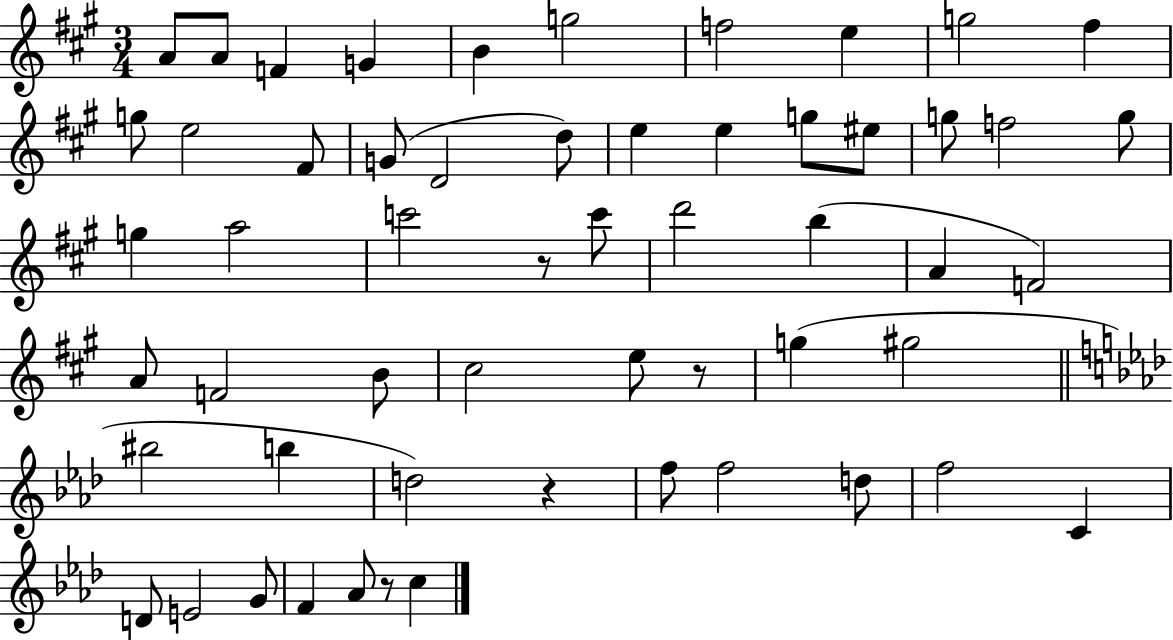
A4/e A4/e F4/q G4/q B4/q G5/h F5/h E5/q G5/h F#5/q G5/e E5/h F#4/e G4/e D4/h D5/e E5/q E5/q G5/e E#5/e G5/e F5/h G5/e G5/q A5/h C6/h R/e C6/e D6/h B5/q A4/q F4/h A4/e F4/h B4/e C#5/h E5/e R/e G5/q G#5/h B#5/h B5/q D5/h R/q F5/e F5/h D5/e F5/h C4/q D4/e E4/h G4/e F4/q Ab4/e R/e C5/q